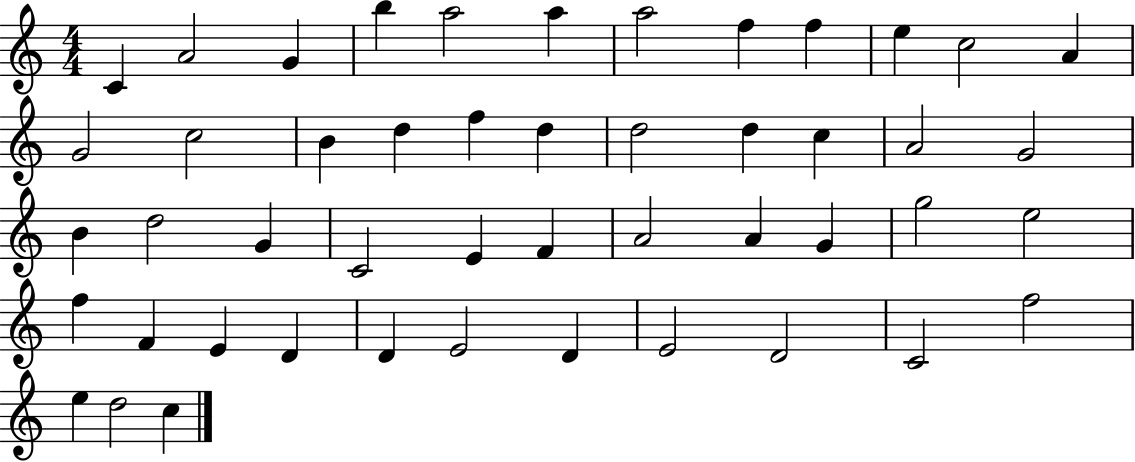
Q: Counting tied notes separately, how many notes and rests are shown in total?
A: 48